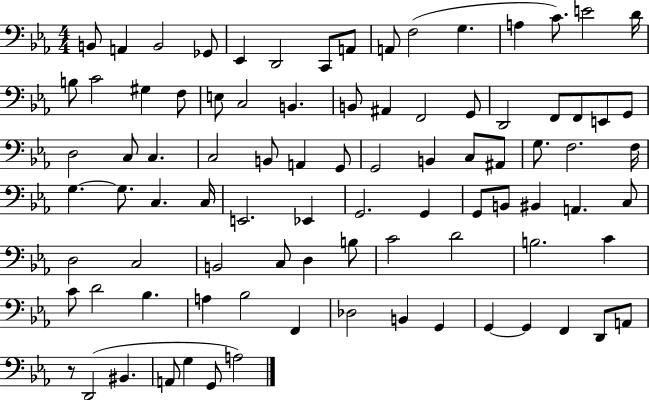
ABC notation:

X:1
T:
M:4/4
L:1/8
K:Eb clef=bass
=B,, =A,,2 =B,,4 _G,, | E,,2 D,,4 C,, =A,, | =A,, (F,4 G,3 | =A,2 C3/2) =E4 D/2 |
=B, C4 ^G,2 F, | =E, C,4 =B,,3 | =B,, ^A,,2 F,,4 G,, | D,,4 F,, F,, =E,, G,, |
D,4 C, C,3 | C,4 =B,, =A,,2 G,, | G,,4 =B,,2 C, ^A,, | G,3/2 F,6 F,/2 |
G,3- G,3/2 C,3 C,/2 | =E,,6 _E,,2 | G,,6 G,,2 | G,, =B,, ^B,,2 =A,,3 C, |
D,4 C,4 | =B,,4 C, D,2 =B, | C4 D4 | =B,6 C2 |
C D4 B,3 | =A,2 B,4 F,,2 | _D,4 =B,,2 G,,2 | G,,2- G,,2 F,,2 D,, =A,, |
z (D,,4 ^B,,3 | =A,, G,2 G,, =A,4) |]